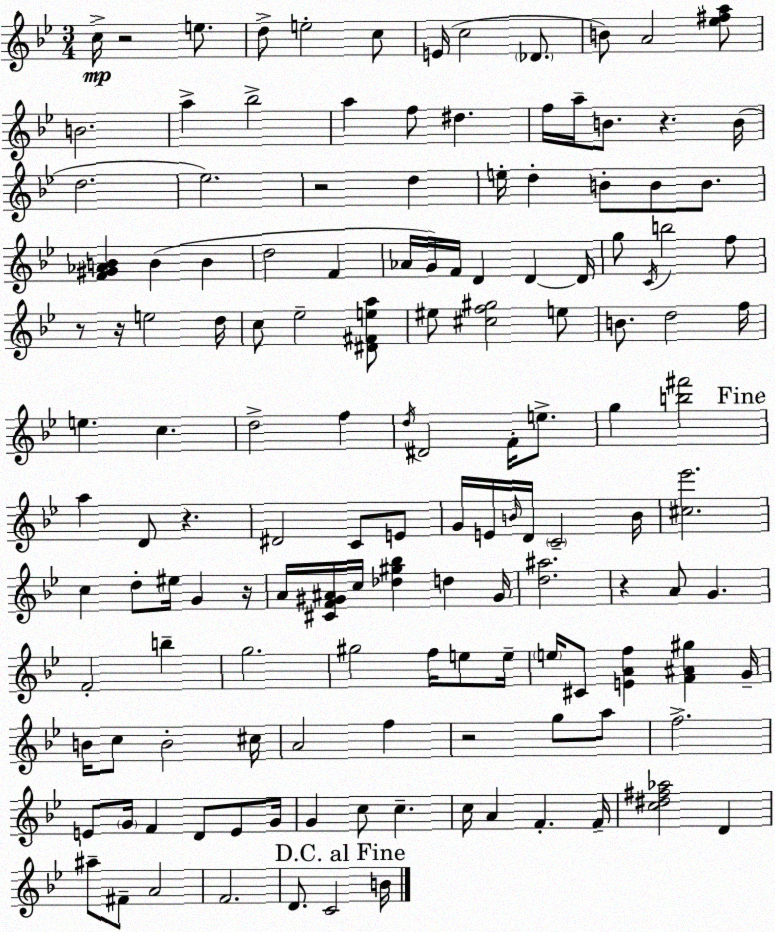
X:1
T:
M:3/4
L:1/8
K:Bb
!mp!!accent!c/2 z4 =e3/2 | !accent!d .=e4 c | (=E/2 c4 _D3/2 | =B) A4 [e^fa] |
=B6 | !accent!a2 !accent!b4 | a2 f ^d3 | f/2 !tenuto!a/2 =B3/2 z3 (=B/2 |
d6 | e6) | z4 d2 | .=e/2 .d2 .=B =B =B3/2 |
[F^G_A=B]2 (=B2 =B2 | d4 F2 | _A/2 G/2) F/2 D2 D2- D/2 | g {/C/2} =b4 f |
z z/2 =e4 d/2 | c !tenuto!e4 [^D^F=ea] | ^e [^cf^g]4 =e | =B3/2 d4 f/2 |
=e3 c3 | !accent!d4 f2 | {/d/2} ^D4 .F/2 !accent!=e3/2 | g2 [=b^f']4 "^Fine"|
a2 D z3 | ^D4 C =E | G/2 =E/2 {=B/2} D/2 !tenuto!C4 =B/2 | [^ce']6 |
c2 .d ^e/2 G2 z/2 | A/2 [^CF^G^A]/2 =c/2 [_d^gb]2 =d2 ^G/2 | [d^a]6 | z2 A G3 |
.F4 !tenuto!=b2 | g6 | ^g4 f/2 =e !tenuto!=e/2 | =e/2 ^C [=EAf]2 [F^A^g]2 !tenuto!=G/2 |
=B/2 c .=B4 ^c/2 | A4 f2 | z4 g a | !accent!f6 |
=E G/2 F2 D =E G/2 | G2 c !tenuto!c3 | c/2 A2 .F3 !tenuto!F/2 | [c^d^f_a]4 =D2 |
!tenuto!^a !tenuto!^F =A4 | F6 | D3/2 C4 =B/2 "^D.C. al Fine"|]